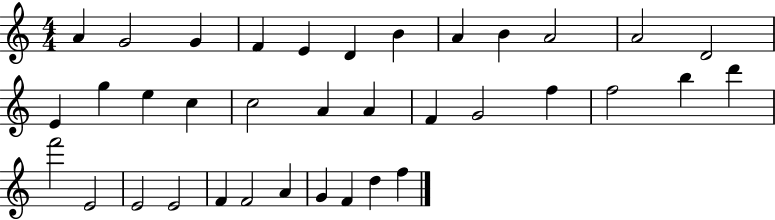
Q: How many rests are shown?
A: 0